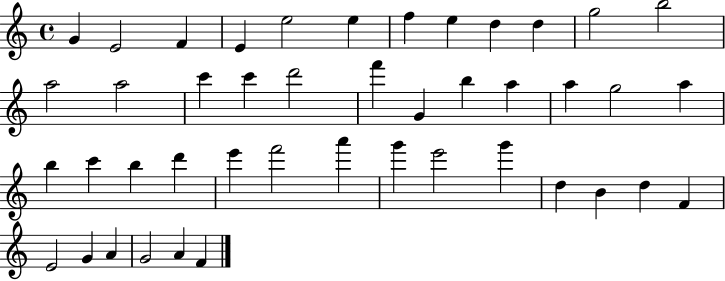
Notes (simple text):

G4/q E4/h F4/q E4/q E5/h E5/q F5/q E5/q D5/q D5/q G5/h B5/h A5/h A5/h C6/q C6/q D6/h F6/q G4/q B5/q A5/q A5/q G5/h A5/q B5/q C6/q B5/q D6/q E6/q F6/h A6/q G6/q E6/h G6/q D5/q B4/q D5/q F4/q E4/h G4/q A4/q G4/h A4/q F4/q